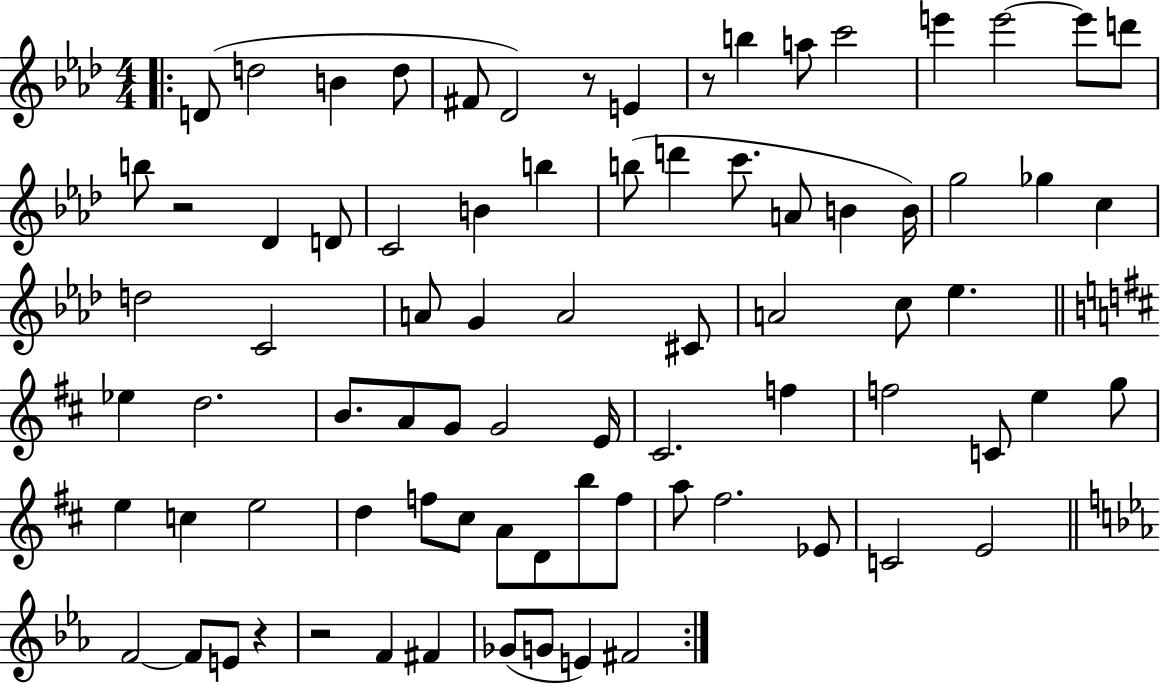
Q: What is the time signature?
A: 4/4